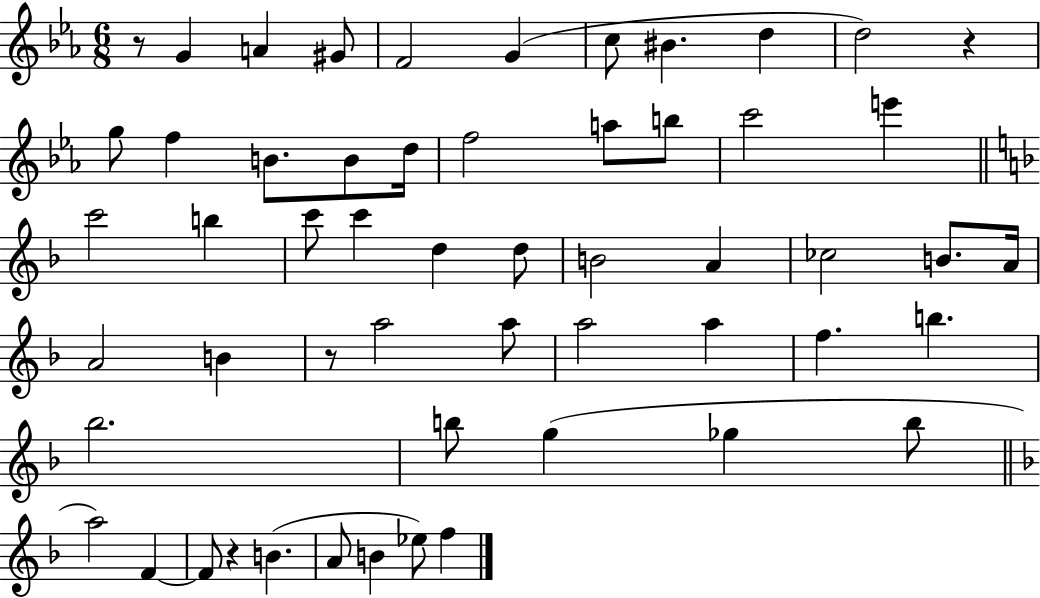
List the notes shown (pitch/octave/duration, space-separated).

R/e G4/q A4/q G#4/e F4/h G4/q C5/e B#4/q. D5/q D5/h R/q G5/e F5/q B4/e. B4/e D5/s F5/h A5/e B5/e C6/h E6/q C6/h B5/q C6/e C6/q D5/q D5/e B4/h A4/q Cb5/h B4/e. A4/s A4/h B4/q R/e A5/h A5/e A5/h A5/q F5/q. B5/q. Bb5/h. B5/e G5/q Gb5/q B5/e A5/h F4/q F4/e R/q B4/q. A4/e B4/q Eb5/e F5/q